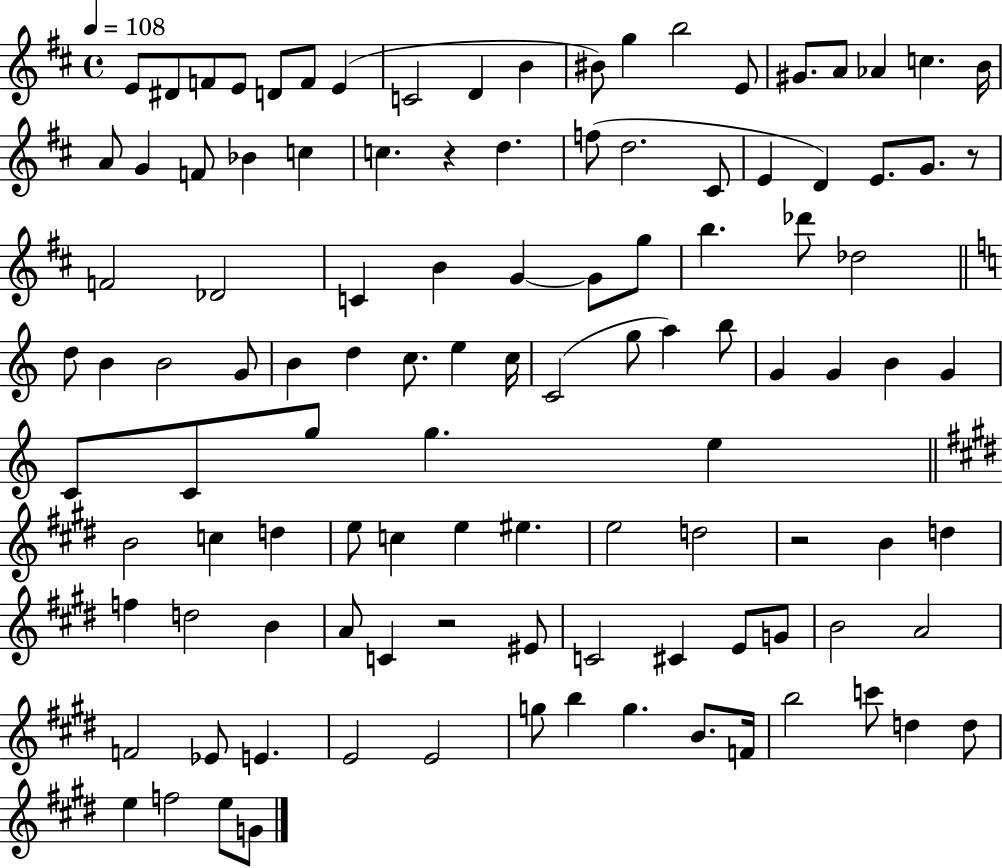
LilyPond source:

{
  \clef treble
  \time 4/4
  \defaultTimeSignature
  \key d \major
  \tempo 4 = 108
  e'8 dis'8 f'8 e'8 d'8 f'8 e'4( | c'2 d'4 b'4 | bis'8) g''4 b''2 e'8 | gis'8. a'8 aes'4 c''4. b'16 | \break a'8 g'4 f'8 bes'4 c''4 | c''4. r4 d''4. | f''8( d''2. cis'8 | e'4 d'4) e'8. g'8. r8 | \break f'2 des'2 | c'4 b'4 g'4~ g'8 g''8 | b''4. des'''8 des''2 | \bar "||" \break \key c \major d''8 b'4 b'2 g'8 | b'4 d''4 c''8. e''4 c''16 | c'2( g''8 a''4) b''8 | g'4 g'4 b'4 g'4 | \break c'8 c'8 g''8 g''4. e''4 | \bar "||" \break \key e \major b'2 c''4 d''4 | e''8 c''4 e''4 eis''4. | e''2 d''2 | r2 b'4 d''4 | \break f''4 d''2 b'4 | a'8 c'4 r2 eis'8 | c'2 cis'4 e'8 g'8 | b'2 a'2 | \break f'2 ees'8 e'4. | e'2 e'2 | g''8 b''4 g''4. b'8. f'16 | b''2 c'''8 d''4 d''8 | \break e''4 f''2 e''8 g'8 | \bar "|."
}